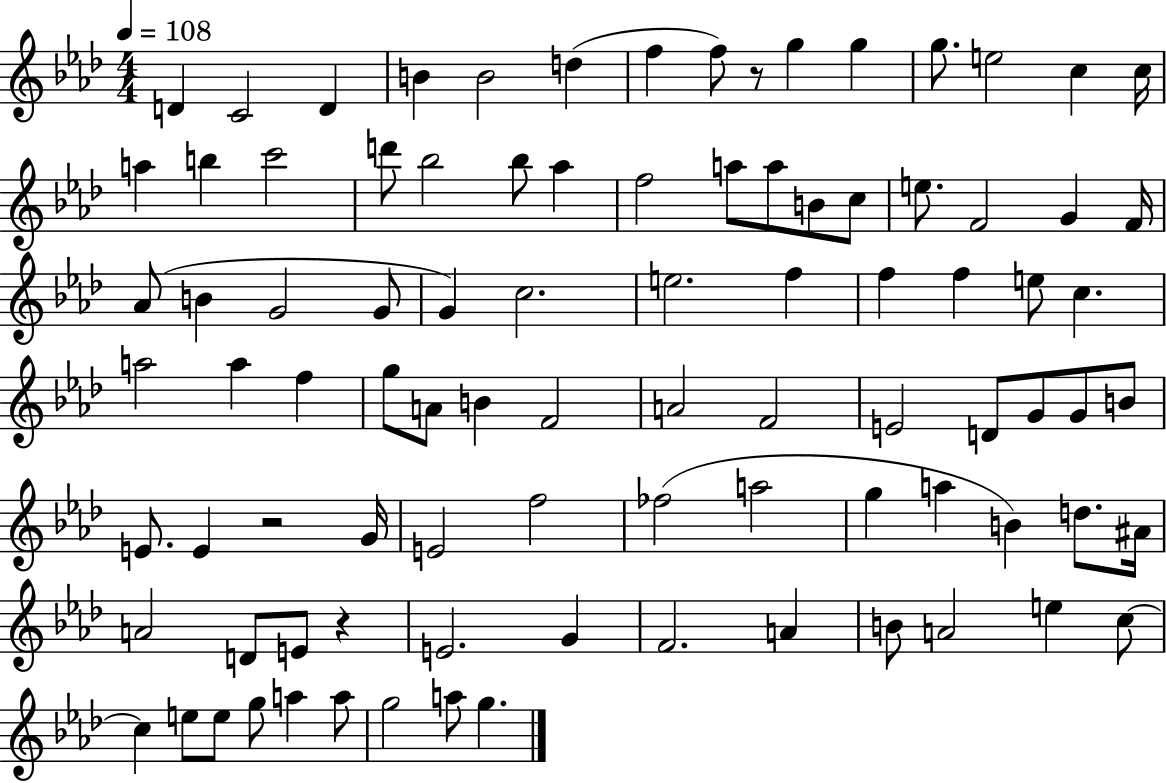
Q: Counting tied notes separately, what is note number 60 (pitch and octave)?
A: E4